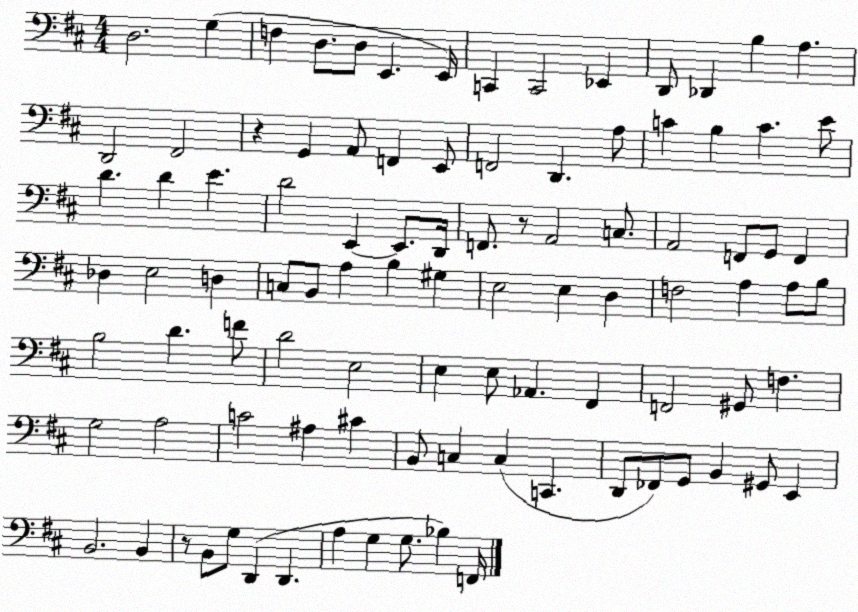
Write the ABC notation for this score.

X:1
T:
M:4/4
L:1/8
K:D clef=bass
D,6 (G,2 | =F,2 D,3/2 D, E,,3 E,,/2) | =C,,2 =C,,4 _E,,2 | D,, _D,,2 B,2 A,3 |
D,,4 F,,4 | z2 G,,2 A,, =F,,2 E,, | =F,,4 D,,3 A, | =C2 B,2 =C3 E |
D3 D2 E3 | D4 E,,2- E,,3/2 D,,/2 | =F,,3/2 z A,,4 =C,3/2 | A,,4 =F,, G,, =F,,2 |
_D,2 E,4 =D,2 | =C, B,, A,2 B,2 ^G,2 | E,4 E,2 D,2 | =F,4 A,2 A, B, |
B,4 D3 =F | D4 E,4 | E,2 E, _A,,3 F,,2 | =F,,4 ^G,, =F,3 |
G,4 A,4 | =C4 ^A,2 ^C2 | B,, =C,2 (=C,2 =C,,3 | D,, _F,,) G,, B,,2 ^G,, E,,2 |
B,,6 B,,2 | z B,, G, (D,,2 D,,3 | A,2 G,2 G,3/2 _B,2) =F,,/2 |]